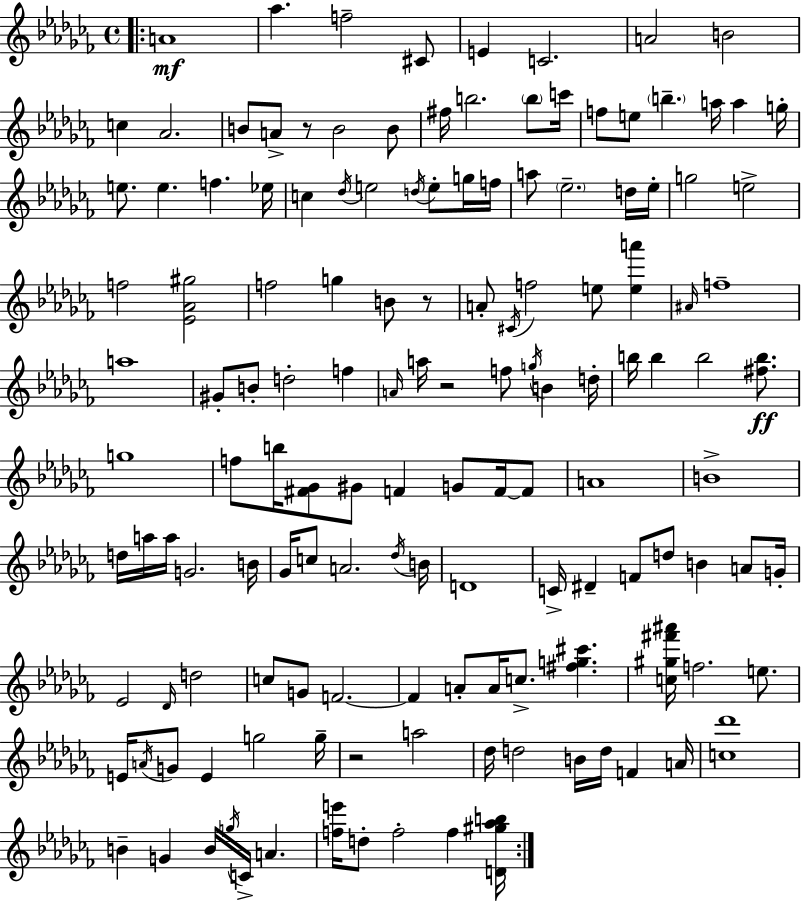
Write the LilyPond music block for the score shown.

{
  \clef treble
  \time 4/4
  \defaultTimeSignature
  \key aes \minor
  \repeat volta 2 { \bar ".|:" a'1\mf | aes''4. f''2-- cis'8 | e'4 c'2. | a'2 b'2 | \break c''4 aes'2. | b'8 a'8-> r8 b'2 b'8 | fis''16 b''2. \parenthesize b''8 c'''16 | f''8 e''8 \parenthesize b''4.-- a''16 a''4 g''16-. | \break e''8. e''4. f''4. ees''16 | c''4 \acciaccatura { des''16 } e''2 \acciaccatura { d''16 } e''8-. g''16 f''16 | a''8 \parenthesize ees''2.-- d''16 ees''16-. | g''2 e''2-> | \break f''2 <ees' aes' gis''>2 | f''2 g''4 b'8 r8 | a'8-. \acciaccatura { cis'16 } f''2 e''8 <e'' a'''>4 | \grace { ais'16 } f''1-- | \break a''1 | gis'8-. b'8-. d''2-. f''4 | \grace { a'16 } a''16 r2 f''8 \acciaccatura { g''16 } b'4 d''16-. | b''16 b''4 b''2 <fis'' b''>8.\ff | \break g''1 | f''8 b''16 <fis' ges'>8 gis'8 f'4 g'8 f'16~ f'8 | a'1 | b'1-> | \break d''16 a''16 a''16 g'2. b'16 | ges'16 c''8 a'2. \acciaccatura { des''16 } b'16 | d'1 | c'16-> dis'4-- f'8 d''8 b'4 a'8 g'16-. | \break ees'2 \grace { des'16 } d''2 | c''8 g'8 f'2.~ | f'4 a'8-. a'16 c''8.-> <fis'' g'' cis'''>4. | <c'' gis'' fis''' ais'''>16 f''2. e''8. | \break e'16 \acciaccatura { a'16 } g'8 e'4 g''2 g''16-- | r2 a''2 | des''16 d''2 b'16 d''16 f'4 a'16 | <c'' des'''>1 | \break b'4-- g'4 b'16 \acciaccatura { g''16 } c'16-> a'4. | <f'' e'''>16 d''8-. f''2-. f''4 <d' gis'' aes'' b''>16 | }
}